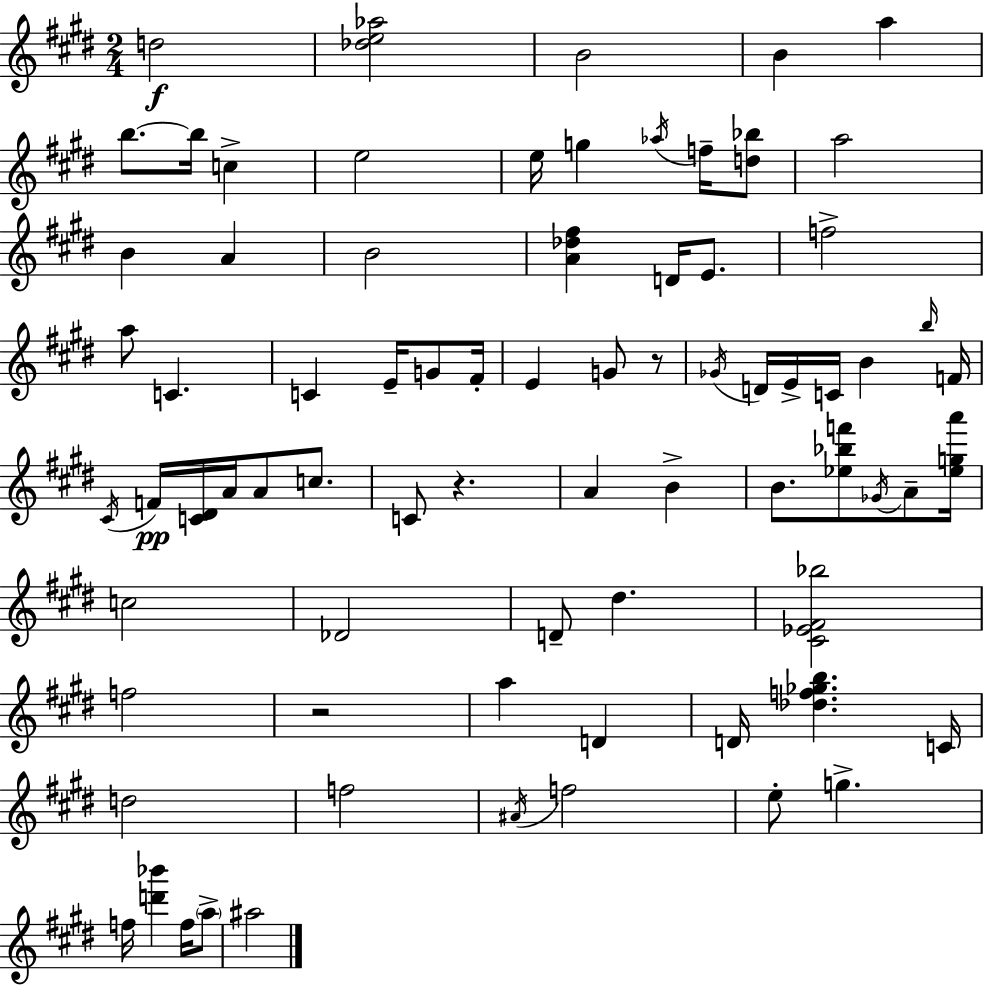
D5/h [Db5,E5,Ab5]/h B4/h B4/q A5/q B5/e. B5/s C5/q E5/h E5/s G5/q {Ab5/s} F5/s [D5,Bb5]/e A5/h B4/q A4/q B4/h [A4,Db5,F#5]/q D4/s E4/e. F5/h A5/e C4/q. C4/q E4/s G4/e F#4/s E4/q G4/e R/e {Gb4/s} D4/s E4/s C4/s B4/q {B5/s} F4/s {C#4/s} F4/s [C4,D#4]/s A4/s A4/e C5/e. C4/e R/q. A4/q B4/q B4/e. [Eb5,Bb5,F6]/e {Gb4/s} A4/e [Eb5,G5,A6]/s C5/h Db4/h D4/e D#5/q. [C#4,Eb4,F#4,Bb5]/h F5/h R/h A5/q D4/q D4/s [Db5,F5,Gb5,B5]/q. C4/s D5/h F5/h {A#4/s} F5/h E5/e G5/q. F5/s [D6,Bb6]/q F5/s A5/e A#5/h